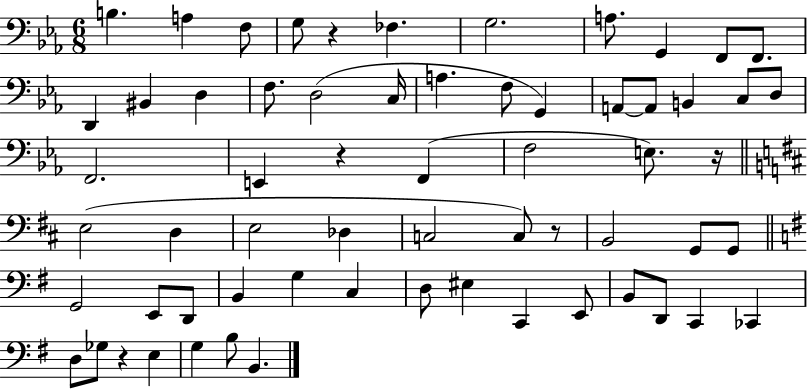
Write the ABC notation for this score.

X:1
T:
M:6/8
L:1/8
K:Eb clef=bass
=B,3 =A,2 F, | G, z2 _F,3 | G,6 | =A,3/2 G,,2 F,, F,,3/2 |
D,,2 ^B,,2 D,2 | F,3/2 (D,4 C,/2 | =A,3 F, G,,2) | =A,,- =A,, =B,,2 C, D, |
F,,6 | =E,,2 z2 (F,,2 | F,4 =E,3/2) z/2 ||
K:D clef=bass
(E,4 D,2 | E,4 _D,2 | =C,4 =C,) z | B,,4 G,, G,, ||
K:G clef=bass
G,,4 E,, D,, | B,,2 G,2 C,2 | D, ^E,2 C,,2 =E,, | B,, D,, C,,2 _C,,2 |
D, _G, z2 E,2 | G,2 B, B,,3 |]